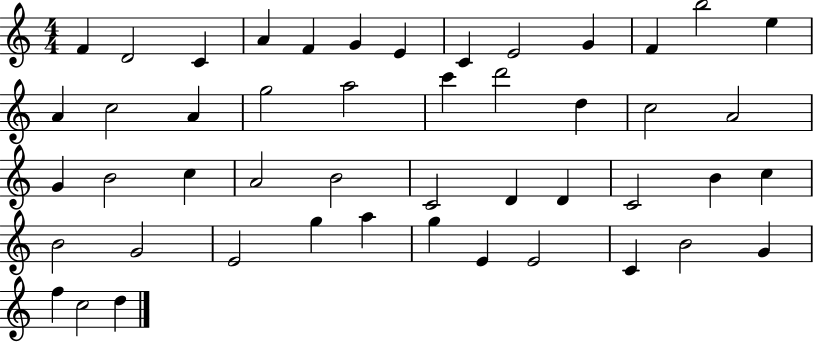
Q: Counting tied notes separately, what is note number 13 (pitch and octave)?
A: E5